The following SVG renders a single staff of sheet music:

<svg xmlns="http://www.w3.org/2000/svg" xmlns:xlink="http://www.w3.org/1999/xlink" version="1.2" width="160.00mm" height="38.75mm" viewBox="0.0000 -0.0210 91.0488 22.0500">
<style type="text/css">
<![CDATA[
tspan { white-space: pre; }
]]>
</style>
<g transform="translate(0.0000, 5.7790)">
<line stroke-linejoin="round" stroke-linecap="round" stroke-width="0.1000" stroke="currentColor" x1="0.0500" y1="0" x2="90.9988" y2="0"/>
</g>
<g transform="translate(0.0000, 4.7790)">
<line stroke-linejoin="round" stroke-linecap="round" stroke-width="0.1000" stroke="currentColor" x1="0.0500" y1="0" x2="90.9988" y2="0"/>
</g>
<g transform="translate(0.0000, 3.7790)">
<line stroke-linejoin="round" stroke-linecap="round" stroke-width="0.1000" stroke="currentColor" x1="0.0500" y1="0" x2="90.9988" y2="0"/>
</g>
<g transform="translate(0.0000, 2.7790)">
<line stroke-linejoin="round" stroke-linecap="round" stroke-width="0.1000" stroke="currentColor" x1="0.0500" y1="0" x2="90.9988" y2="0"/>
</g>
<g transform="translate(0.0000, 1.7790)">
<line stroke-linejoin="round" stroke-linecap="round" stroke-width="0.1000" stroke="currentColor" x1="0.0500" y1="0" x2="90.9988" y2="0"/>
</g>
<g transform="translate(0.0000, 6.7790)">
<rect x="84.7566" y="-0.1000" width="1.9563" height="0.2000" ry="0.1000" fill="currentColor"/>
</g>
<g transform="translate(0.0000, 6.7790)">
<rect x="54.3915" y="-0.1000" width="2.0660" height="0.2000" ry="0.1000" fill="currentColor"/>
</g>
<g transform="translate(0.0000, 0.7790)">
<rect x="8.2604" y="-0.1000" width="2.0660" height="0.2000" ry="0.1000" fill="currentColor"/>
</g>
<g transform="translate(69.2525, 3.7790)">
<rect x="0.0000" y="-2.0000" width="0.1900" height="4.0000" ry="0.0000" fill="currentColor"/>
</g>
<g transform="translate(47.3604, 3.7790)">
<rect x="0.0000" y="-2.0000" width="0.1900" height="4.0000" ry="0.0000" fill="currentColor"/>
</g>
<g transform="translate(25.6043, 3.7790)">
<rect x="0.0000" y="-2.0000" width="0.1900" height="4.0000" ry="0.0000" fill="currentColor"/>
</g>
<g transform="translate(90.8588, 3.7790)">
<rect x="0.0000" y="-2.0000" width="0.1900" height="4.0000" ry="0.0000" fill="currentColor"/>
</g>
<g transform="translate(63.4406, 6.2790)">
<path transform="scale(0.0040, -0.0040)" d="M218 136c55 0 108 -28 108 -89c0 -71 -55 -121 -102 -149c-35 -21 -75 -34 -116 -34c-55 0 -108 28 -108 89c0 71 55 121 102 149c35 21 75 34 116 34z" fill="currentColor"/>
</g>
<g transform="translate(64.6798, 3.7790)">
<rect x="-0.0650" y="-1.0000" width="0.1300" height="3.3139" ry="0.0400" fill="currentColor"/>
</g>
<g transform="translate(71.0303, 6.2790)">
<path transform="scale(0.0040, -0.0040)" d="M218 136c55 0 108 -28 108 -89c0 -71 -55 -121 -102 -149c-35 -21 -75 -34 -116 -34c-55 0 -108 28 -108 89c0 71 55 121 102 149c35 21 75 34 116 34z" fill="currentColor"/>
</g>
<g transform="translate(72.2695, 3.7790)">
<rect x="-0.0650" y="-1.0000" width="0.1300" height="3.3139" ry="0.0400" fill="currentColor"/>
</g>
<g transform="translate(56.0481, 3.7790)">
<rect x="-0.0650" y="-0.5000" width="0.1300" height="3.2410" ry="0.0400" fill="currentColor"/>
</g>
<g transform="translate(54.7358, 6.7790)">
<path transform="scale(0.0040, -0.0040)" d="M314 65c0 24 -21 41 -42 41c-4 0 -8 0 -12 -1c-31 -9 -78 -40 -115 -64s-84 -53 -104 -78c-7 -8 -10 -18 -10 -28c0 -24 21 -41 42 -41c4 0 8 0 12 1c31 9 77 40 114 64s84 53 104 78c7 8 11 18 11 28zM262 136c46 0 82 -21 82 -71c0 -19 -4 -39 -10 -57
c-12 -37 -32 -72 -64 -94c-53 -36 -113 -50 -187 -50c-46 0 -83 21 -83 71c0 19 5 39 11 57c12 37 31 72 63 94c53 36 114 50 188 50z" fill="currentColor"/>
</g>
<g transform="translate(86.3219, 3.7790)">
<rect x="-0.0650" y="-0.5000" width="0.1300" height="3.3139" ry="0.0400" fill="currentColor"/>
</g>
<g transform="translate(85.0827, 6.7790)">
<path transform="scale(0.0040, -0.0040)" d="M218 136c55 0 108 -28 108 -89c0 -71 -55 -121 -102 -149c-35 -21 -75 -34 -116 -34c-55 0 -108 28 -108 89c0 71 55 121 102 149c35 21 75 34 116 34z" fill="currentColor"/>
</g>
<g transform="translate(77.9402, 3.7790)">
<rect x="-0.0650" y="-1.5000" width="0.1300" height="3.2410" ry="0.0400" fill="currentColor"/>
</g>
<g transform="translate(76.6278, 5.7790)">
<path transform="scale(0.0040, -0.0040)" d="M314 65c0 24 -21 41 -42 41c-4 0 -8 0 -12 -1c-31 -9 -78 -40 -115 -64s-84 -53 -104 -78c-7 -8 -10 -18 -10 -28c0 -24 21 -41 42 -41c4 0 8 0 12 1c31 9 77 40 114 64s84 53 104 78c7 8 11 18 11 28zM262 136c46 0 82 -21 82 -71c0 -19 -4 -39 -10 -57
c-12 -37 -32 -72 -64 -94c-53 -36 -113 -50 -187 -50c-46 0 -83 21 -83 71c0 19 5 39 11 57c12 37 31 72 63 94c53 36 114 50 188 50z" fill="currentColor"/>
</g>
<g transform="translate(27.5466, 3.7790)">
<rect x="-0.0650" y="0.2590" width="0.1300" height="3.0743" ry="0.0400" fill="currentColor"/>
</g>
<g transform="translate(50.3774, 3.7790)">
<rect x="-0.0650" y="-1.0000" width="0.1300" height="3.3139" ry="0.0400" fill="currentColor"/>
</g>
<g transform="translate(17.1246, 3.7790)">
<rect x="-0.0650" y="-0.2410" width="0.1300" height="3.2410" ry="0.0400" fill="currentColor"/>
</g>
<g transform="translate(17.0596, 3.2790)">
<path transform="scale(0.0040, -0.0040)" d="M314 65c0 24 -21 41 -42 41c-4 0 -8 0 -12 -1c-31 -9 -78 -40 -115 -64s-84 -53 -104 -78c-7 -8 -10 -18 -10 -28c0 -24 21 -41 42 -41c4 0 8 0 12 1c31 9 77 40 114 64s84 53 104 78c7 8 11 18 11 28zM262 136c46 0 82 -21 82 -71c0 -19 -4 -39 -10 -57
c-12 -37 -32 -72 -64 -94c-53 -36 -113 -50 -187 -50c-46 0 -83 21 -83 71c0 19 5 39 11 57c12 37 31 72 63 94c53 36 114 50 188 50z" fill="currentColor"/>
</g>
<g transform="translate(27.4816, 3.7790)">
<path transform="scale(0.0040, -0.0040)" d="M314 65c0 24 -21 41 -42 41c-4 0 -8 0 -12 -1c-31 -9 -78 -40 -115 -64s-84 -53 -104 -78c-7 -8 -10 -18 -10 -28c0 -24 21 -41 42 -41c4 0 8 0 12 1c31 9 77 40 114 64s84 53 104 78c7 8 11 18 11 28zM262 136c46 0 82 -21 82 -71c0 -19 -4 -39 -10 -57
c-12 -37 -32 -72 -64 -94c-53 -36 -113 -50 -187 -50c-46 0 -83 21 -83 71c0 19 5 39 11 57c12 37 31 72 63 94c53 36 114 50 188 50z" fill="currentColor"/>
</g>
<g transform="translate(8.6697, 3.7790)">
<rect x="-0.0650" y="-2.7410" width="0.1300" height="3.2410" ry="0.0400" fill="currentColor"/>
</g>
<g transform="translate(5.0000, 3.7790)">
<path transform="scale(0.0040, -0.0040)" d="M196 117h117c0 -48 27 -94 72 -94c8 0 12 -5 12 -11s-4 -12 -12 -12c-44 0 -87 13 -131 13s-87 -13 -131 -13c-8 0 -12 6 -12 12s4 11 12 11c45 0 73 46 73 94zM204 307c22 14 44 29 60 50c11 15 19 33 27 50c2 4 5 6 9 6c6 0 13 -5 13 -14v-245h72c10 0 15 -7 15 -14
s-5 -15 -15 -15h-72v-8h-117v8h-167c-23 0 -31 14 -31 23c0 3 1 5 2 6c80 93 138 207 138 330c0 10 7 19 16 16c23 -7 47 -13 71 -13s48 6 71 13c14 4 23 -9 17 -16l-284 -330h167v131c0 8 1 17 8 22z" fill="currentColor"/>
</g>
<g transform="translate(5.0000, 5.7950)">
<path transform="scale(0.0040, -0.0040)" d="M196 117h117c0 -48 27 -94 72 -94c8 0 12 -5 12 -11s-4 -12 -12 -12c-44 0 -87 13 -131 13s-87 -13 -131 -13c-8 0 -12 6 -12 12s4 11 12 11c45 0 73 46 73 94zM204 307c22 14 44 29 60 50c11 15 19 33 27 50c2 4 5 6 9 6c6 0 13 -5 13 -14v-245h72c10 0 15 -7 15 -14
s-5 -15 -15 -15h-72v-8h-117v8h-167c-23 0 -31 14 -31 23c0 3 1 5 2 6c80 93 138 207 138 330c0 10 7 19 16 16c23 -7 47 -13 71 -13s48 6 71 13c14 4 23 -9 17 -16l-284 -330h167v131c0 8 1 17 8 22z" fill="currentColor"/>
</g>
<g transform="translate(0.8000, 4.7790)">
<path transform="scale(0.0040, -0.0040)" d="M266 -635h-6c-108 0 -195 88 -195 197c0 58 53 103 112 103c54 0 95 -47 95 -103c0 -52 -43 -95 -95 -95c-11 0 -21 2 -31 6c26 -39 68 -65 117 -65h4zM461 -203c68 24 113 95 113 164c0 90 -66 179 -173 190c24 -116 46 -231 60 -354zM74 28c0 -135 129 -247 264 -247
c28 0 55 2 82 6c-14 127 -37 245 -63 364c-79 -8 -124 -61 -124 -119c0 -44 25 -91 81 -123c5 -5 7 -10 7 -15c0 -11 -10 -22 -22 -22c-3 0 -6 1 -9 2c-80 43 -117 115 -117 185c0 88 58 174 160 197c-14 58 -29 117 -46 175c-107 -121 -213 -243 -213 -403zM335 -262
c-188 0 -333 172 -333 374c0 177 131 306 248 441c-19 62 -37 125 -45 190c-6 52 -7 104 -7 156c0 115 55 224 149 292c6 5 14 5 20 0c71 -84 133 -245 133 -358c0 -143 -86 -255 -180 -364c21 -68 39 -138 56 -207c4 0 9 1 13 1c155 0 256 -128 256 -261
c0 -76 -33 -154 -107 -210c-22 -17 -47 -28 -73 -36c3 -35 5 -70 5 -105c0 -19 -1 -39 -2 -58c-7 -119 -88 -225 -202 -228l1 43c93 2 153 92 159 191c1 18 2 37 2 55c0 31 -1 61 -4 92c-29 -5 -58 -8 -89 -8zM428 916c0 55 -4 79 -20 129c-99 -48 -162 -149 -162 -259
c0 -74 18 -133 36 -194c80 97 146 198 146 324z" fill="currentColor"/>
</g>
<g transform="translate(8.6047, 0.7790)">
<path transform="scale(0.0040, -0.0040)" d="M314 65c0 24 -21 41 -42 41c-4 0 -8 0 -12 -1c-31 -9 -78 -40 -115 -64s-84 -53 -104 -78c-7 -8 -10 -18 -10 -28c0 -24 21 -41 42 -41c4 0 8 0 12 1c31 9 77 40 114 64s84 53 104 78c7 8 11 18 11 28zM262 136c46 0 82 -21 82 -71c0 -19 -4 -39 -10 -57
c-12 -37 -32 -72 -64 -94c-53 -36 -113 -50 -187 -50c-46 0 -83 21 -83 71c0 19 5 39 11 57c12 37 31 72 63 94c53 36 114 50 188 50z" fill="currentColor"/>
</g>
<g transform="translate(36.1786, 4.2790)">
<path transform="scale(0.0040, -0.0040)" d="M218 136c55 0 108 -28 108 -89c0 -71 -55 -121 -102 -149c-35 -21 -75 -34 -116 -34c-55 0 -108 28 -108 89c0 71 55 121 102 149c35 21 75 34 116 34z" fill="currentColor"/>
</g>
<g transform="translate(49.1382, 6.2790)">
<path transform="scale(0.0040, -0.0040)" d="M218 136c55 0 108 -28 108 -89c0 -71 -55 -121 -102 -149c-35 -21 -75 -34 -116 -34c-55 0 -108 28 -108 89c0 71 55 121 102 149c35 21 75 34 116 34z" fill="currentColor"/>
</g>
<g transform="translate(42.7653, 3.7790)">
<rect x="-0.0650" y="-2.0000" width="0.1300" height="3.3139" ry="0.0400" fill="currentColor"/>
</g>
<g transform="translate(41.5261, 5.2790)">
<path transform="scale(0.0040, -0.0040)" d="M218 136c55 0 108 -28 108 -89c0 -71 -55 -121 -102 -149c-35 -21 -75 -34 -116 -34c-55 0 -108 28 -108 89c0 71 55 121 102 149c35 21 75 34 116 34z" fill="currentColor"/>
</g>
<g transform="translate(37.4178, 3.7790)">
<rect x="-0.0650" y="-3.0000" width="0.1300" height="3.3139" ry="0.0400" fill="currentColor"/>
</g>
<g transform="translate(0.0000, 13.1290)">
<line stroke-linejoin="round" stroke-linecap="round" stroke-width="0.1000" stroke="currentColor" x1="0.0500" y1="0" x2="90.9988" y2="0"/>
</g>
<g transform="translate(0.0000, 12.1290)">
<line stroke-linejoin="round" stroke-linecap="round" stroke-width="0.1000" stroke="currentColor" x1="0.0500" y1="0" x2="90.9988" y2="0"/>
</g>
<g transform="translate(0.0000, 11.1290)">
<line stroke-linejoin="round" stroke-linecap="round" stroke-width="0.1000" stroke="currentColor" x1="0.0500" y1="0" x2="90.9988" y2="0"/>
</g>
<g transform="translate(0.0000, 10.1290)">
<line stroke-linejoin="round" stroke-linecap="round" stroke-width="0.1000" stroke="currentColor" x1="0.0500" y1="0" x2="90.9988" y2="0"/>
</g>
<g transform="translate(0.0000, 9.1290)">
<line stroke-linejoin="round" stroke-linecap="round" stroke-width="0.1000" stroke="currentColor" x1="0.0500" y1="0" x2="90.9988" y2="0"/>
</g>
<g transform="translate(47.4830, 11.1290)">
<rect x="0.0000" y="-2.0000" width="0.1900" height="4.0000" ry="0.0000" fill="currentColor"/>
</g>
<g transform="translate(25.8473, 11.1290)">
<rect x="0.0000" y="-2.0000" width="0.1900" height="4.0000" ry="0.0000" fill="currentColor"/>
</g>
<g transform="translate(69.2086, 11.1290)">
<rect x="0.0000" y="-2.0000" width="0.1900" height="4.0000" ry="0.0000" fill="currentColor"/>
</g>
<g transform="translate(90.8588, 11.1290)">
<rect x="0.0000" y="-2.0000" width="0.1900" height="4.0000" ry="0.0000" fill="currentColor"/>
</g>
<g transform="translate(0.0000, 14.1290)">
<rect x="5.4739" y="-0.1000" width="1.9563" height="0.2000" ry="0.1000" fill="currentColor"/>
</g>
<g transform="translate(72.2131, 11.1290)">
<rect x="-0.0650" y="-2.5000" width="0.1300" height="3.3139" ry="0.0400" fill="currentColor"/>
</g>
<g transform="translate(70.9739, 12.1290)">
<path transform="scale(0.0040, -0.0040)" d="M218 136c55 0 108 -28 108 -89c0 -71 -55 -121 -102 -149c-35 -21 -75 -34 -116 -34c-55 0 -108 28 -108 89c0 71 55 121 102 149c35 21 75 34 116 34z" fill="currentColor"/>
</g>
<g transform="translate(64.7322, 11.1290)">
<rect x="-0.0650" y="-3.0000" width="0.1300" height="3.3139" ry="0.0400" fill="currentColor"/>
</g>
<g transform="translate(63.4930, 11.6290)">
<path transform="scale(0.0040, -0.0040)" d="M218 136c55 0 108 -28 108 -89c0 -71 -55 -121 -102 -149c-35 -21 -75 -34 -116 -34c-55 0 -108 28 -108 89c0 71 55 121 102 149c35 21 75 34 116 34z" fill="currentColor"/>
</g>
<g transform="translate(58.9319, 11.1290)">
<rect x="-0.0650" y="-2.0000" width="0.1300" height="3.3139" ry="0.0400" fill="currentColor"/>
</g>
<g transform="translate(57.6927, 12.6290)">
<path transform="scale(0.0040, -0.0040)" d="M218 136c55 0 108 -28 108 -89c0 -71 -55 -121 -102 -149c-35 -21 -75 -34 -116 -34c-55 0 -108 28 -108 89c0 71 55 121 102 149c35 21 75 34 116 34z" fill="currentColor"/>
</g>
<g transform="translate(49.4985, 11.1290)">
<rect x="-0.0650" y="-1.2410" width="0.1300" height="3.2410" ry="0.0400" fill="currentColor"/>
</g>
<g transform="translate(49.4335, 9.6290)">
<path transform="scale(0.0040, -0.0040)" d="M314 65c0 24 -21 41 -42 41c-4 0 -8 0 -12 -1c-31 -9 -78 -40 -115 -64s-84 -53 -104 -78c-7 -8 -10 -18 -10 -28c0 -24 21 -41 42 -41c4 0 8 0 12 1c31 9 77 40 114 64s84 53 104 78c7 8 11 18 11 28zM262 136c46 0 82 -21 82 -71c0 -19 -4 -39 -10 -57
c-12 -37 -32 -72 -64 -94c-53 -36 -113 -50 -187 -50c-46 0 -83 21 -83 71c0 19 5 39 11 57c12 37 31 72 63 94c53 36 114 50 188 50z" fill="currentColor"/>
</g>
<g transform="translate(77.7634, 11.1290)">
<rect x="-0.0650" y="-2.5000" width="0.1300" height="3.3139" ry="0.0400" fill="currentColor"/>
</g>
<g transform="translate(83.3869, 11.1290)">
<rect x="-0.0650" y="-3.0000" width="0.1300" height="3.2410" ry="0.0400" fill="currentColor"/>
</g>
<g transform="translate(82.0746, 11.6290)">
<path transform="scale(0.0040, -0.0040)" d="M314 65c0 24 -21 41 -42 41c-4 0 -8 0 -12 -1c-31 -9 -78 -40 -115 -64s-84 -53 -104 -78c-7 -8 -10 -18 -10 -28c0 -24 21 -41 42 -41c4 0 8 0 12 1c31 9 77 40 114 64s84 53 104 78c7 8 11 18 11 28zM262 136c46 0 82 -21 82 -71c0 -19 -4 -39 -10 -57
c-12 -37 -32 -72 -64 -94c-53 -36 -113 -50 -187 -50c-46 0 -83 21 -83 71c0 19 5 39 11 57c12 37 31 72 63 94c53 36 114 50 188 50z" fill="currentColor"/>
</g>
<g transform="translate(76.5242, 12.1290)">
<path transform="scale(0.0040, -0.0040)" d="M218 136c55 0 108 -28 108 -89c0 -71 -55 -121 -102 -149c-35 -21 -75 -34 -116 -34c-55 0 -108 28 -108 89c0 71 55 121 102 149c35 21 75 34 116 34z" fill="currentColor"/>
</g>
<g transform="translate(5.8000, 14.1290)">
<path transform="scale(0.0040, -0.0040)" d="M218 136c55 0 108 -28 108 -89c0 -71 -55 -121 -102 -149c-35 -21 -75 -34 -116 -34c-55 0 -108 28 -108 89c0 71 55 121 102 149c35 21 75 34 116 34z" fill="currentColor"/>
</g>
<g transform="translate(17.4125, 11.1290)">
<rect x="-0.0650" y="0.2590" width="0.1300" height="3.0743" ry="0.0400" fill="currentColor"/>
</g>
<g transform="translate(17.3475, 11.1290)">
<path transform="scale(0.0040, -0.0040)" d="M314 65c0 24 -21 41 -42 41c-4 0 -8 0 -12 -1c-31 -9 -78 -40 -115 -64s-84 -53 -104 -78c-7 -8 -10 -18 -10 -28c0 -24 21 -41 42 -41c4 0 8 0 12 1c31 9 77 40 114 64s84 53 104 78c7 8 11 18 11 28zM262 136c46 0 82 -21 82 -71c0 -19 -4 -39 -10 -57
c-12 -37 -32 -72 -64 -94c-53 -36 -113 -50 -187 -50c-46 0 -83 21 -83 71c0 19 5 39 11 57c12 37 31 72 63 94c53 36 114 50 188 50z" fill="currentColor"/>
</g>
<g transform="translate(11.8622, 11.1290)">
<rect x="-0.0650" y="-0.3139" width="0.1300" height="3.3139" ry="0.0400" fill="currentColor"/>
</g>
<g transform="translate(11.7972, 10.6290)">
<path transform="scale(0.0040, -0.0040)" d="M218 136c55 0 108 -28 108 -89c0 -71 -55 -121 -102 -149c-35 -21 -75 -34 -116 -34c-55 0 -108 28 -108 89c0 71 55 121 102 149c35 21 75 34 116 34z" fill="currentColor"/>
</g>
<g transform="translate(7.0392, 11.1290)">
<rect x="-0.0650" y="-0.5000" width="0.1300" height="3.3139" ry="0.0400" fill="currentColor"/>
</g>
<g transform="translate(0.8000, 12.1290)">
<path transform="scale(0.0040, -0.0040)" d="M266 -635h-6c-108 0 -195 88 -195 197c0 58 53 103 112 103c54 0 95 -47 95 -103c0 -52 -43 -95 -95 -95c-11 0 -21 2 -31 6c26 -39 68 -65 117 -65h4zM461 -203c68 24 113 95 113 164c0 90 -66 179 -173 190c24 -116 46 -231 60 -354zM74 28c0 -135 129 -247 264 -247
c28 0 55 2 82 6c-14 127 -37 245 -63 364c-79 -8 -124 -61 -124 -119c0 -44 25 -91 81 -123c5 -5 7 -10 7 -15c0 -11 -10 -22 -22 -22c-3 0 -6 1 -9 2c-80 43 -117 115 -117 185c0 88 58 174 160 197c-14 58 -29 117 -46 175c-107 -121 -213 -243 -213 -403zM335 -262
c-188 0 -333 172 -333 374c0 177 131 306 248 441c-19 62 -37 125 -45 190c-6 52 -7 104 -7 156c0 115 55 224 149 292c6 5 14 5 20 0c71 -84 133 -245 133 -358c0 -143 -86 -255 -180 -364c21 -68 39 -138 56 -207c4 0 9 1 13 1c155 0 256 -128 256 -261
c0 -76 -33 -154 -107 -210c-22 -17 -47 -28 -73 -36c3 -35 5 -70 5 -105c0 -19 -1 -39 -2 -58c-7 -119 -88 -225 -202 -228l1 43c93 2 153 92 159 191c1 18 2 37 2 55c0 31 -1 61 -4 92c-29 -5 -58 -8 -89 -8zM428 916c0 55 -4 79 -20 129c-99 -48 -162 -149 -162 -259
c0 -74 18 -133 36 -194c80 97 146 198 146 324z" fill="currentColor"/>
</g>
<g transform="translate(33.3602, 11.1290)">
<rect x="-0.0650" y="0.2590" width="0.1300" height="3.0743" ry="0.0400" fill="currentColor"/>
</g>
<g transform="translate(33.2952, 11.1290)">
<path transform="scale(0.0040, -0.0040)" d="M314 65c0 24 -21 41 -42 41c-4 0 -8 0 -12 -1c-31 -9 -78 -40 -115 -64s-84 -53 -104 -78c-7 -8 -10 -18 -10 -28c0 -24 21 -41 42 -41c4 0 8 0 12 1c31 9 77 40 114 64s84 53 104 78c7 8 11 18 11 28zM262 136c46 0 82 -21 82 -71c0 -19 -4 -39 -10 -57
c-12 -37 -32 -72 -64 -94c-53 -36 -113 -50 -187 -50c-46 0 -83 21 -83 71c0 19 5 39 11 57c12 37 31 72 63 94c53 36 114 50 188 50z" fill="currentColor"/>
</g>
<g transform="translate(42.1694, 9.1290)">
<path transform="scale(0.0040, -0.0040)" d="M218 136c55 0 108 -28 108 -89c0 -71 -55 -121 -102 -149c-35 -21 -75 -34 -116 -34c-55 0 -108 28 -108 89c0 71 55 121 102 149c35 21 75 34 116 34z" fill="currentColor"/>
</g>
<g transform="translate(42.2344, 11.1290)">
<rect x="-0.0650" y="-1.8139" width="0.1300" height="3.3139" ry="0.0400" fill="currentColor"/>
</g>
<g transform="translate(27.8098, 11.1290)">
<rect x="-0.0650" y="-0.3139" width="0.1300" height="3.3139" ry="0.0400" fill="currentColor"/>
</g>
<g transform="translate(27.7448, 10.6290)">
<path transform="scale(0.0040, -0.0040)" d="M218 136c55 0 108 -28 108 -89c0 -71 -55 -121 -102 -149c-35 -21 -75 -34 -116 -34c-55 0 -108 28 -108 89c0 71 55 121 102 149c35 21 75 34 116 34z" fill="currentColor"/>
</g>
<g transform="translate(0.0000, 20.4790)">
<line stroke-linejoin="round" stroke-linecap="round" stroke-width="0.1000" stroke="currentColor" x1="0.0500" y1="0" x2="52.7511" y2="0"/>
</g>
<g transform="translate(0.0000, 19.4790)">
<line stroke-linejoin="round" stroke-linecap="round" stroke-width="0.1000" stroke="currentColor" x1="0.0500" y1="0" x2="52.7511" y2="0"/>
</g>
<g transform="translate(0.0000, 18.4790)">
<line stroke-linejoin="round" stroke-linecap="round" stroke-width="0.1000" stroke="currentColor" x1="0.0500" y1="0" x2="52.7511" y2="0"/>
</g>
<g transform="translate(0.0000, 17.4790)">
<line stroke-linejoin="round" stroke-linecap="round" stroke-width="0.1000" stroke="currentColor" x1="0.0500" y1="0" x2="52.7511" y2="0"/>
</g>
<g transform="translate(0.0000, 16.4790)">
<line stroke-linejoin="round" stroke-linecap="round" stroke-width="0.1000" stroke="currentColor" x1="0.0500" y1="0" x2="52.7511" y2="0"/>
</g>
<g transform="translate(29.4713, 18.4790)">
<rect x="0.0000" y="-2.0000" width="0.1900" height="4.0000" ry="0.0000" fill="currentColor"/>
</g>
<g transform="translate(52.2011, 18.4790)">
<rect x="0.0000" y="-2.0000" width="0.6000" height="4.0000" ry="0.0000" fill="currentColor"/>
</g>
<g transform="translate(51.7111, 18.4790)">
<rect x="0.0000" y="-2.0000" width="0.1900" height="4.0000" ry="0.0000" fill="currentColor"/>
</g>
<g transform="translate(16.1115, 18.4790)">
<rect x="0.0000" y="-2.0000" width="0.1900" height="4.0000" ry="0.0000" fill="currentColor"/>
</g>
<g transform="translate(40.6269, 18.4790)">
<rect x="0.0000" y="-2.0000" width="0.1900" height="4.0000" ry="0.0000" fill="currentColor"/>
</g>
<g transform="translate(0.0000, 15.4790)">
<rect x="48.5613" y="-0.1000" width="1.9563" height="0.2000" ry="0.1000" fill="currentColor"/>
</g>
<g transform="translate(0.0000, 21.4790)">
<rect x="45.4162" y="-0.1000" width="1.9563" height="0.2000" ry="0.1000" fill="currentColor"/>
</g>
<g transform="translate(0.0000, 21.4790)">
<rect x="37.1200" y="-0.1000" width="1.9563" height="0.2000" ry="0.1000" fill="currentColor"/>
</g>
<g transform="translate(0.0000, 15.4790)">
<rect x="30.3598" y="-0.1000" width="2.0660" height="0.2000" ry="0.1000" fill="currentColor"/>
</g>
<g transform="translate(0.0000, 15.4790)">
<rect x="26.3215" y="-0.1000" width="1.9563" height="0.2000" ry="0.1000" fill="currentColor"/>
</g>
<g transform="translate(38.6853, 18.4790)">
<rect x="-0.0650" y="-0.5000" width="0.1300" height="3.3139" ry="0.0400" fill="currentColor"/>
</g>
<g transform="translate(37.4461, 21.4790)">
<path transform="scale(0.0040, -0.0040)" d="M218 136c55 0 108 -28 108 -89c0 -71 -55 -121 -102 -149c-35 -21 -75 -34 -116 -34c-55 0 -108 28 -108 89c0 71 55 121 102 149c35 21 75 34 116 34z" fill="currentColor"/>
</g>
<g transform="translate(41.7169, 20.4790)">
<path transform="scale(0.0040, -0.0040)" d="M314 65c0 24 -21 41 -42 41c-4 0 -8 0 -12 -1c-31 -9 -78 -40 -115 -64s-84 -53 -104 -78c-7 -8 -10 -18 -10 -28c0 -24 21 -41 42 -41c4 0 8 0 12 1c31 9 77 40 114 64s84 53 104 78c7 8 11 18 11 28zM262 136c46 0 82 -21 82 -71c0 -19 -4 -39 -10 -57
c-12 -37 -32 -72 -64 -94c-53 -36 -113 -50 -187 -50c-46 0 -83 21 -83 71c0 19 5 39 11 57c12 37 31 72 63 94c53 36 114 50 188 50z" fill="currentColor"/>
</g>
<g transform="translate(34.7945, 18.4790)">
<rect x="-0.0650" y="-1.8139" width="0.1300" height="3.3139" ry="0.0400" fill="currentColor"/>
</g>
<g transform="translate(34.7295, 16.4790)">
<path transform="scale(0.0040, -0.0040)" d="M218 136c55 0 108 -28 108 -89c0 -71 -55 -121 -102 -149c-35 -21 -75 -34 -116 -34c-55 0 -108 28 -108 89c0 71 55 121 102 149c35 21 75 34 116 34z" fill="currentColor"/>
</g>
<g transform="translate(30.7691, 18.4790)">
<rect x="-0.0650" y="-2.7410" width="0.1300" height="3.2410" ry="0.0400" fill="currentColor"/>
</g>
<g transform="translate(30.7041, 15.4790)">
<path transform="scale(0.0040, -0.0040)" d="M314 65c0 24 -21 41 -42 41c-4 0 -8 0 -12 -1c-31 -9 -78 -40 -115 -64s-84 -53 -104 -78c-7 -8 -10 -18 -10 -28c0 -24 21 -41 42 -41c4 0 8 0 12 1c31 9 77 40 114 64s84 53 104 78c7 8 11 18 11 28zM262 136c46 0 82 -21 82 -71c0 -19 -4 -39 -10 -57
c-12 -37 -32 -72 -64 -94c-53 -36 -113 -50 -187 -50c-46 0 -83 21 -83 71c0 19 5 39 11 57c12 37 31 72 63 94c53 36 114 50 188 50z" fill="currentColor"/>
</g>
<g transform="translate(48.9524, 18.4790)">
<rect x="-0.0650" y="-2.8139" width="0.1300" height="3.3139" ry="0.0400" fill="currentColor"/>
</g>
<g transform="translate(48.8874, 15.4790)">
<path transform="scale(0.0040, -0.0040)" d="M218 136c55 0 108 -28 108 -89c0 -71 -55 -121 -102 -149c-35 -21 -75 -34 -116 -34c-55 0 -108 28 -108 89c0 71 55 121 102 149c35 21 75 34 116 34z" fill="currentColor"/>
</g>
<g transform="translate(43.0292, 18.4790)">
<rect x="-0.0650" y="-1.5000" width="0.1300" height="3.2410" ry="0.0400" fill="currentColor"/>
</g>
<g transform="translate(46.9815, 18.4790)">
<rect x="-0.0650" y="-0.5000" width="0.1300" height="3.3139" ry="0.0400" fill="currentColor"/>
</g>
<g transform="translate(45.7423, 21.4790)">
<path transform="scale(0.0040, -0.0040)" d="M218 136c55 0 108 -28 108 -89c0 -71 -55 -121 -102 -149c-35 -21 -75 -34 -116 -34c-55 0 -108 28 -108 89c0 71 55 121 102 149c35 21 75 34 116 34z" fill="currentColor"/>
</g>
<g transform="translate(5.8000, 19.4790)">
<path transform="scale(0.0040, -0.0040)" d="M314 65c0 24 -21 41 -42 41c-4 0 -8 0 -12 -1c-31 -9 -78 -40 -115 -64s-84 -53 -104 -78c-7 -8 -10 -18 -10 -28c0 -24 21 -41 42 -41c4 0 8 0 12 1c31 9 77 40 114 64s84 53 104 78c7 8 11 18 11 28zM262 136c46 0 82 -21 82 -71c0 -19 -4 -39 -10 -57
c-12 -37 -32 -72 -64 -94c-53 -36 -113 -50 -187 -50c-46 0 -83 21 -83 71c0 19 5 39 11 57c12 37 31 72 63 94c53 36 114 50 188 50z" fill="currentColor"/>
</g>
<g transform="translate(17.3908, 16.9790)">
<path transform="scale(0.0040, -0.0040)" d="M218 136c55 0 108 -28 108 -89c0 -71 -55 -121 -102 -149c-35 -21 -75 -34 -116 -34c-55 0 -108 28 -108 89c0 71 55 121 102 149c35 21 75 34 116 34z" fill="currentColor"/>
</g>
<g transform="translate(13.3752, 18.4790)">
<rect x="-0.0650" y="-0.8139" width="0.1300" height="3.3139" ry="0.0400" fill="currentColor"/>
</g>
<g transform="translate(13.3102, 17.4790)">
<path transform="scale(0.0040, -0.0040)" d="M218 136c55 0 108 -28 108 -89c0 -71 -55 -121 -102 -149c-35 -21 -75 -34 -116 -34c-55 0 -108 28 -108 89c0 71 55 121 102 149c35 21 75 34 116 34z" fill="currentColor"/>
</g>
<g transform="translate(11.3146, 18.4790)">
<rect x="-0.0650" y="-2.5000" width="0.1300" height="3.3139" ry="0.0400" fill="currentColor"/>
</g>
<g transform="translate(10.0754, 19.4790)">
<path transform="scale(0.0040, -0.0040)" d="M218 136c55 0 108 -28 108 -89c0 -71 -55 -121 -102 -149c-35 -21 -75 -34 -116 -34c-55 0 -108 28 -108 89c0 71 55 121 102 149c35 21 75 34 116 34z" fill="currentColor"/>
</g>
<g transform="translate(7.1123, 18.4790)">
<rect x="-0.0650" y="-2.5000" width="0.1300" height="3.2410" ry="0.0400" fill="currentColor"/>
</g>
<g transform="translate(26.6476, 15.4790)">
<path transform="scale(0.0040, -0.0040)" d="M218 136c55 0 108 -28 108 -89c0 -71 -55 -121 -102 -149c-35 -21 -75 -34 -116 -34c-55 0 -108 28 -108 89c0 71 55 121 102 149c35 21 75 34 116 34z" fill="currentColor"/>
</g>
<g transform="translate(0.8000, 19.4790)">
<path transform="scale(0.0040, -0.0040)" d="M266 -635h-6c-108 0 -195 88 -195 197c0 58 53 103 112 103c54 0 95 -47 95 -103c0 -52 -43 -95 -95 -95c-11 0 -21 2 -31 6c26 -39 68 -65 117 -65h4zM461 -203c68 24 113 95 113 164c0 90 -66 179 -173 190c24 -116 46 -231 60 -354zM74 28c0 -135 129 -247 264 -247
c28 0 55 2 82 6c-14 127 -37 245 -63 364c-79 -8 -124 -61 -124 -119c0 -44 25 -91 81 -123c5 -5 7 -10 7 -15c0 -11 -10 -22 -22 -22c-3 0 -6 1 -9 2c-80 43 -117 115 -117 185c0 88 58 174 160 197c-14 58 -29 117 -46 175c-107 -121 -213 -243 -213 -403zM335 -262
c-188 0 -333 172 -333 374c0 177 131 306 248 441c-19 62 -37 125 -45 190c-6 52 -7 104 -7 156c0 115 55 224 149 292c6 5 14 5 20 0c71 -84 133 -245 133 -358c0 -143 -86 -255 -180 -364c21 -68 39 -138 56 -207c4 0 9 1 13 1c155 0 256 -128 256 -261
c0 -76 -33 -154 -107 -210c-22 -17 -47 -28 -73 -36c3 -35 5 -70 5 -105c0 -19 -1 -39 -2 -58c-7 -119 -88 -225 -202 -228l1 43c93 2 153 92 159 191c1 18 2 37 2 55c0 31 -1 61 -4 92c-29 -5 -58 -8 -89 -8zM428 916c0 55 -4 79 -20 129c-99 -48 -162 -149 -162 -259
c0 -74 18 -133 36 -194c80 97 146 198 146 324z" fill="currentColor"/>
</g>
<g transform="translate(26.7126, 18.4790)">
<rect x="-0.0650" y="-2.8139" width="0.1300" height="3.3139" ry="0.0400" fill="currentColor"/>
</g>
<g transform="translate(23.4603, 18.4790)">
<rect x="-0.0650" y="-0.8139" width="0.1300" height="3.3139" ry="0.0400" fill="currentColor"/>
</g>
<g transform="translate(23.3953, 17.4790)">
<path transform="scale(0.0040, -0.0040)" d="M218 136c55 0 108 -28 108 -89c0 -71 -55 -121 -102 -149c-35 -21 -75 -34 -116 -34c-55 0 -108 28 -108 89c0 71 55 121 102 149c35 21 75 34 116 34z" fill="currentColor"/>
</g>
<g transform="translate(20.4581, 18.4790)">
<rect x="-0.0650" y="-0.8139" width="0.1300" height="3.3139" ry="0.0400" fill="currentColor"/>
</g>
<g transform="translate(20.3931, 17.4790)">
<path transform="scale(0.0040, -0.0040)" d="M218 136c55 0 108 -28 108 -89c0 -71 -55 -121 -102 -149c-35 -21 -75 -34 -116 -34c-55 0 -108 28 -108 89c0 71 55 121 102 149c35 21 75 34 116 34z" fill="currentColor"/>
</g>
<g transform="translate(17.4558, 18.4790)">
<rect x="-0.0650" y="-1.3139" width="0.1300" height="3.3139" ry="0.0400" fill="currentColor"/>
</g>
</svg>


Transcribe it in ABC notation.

X:1
T:
M:4/4
L:1/8
K:C
a4 c4 | B4 A2 F2 | D2 C4 D2 | D2 E4 C2 |
C2 c2 B4 | c2 B4 f2 | e4 F2 A2 | G2 G2 A4 |
G4 G2 d2 | e2 d2 d2 a2 | a4 f2 C2 | E4 C2 a2 |]